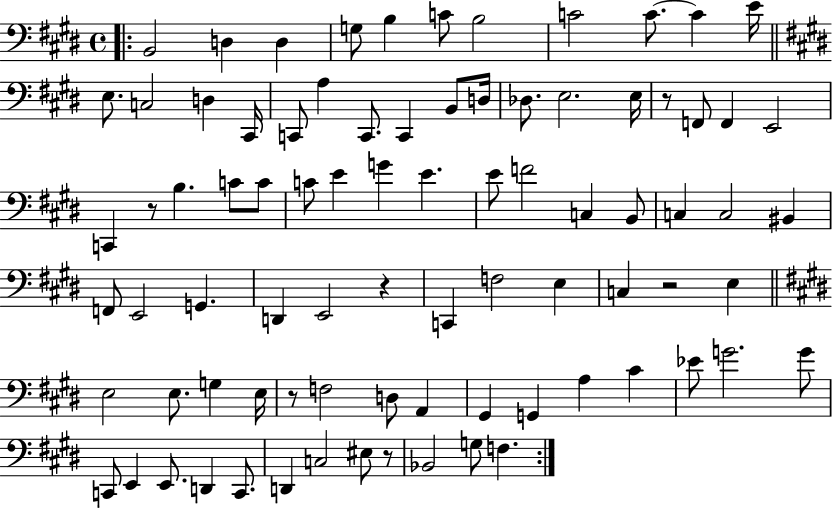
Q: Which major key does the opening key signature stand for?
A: E major